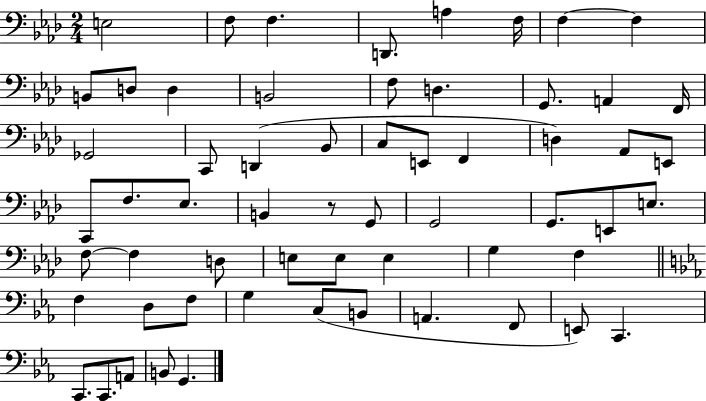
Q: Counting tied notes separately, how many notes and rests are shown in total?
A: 60